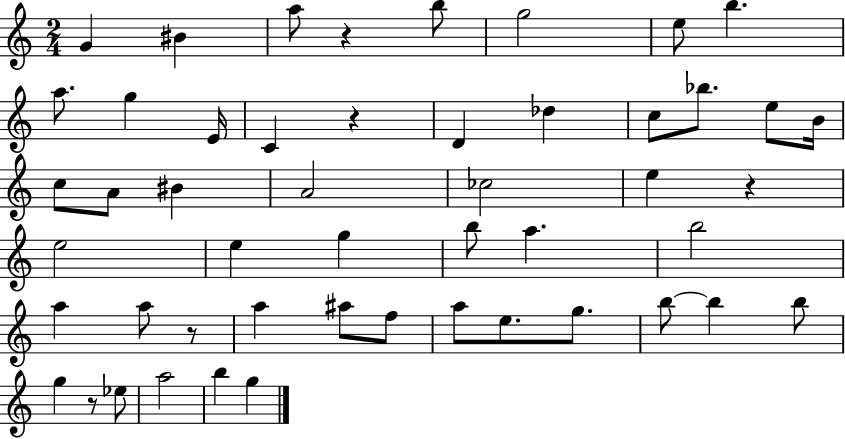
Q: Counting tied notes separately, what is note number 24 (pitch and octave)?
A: E5